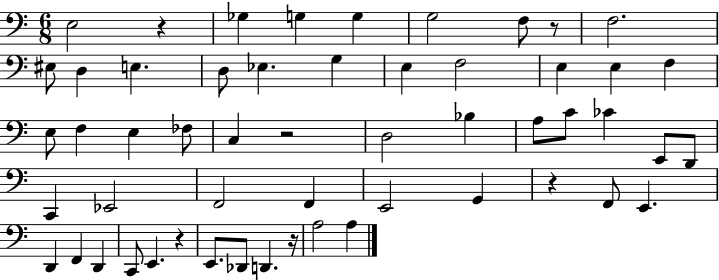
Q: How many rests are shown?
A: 6